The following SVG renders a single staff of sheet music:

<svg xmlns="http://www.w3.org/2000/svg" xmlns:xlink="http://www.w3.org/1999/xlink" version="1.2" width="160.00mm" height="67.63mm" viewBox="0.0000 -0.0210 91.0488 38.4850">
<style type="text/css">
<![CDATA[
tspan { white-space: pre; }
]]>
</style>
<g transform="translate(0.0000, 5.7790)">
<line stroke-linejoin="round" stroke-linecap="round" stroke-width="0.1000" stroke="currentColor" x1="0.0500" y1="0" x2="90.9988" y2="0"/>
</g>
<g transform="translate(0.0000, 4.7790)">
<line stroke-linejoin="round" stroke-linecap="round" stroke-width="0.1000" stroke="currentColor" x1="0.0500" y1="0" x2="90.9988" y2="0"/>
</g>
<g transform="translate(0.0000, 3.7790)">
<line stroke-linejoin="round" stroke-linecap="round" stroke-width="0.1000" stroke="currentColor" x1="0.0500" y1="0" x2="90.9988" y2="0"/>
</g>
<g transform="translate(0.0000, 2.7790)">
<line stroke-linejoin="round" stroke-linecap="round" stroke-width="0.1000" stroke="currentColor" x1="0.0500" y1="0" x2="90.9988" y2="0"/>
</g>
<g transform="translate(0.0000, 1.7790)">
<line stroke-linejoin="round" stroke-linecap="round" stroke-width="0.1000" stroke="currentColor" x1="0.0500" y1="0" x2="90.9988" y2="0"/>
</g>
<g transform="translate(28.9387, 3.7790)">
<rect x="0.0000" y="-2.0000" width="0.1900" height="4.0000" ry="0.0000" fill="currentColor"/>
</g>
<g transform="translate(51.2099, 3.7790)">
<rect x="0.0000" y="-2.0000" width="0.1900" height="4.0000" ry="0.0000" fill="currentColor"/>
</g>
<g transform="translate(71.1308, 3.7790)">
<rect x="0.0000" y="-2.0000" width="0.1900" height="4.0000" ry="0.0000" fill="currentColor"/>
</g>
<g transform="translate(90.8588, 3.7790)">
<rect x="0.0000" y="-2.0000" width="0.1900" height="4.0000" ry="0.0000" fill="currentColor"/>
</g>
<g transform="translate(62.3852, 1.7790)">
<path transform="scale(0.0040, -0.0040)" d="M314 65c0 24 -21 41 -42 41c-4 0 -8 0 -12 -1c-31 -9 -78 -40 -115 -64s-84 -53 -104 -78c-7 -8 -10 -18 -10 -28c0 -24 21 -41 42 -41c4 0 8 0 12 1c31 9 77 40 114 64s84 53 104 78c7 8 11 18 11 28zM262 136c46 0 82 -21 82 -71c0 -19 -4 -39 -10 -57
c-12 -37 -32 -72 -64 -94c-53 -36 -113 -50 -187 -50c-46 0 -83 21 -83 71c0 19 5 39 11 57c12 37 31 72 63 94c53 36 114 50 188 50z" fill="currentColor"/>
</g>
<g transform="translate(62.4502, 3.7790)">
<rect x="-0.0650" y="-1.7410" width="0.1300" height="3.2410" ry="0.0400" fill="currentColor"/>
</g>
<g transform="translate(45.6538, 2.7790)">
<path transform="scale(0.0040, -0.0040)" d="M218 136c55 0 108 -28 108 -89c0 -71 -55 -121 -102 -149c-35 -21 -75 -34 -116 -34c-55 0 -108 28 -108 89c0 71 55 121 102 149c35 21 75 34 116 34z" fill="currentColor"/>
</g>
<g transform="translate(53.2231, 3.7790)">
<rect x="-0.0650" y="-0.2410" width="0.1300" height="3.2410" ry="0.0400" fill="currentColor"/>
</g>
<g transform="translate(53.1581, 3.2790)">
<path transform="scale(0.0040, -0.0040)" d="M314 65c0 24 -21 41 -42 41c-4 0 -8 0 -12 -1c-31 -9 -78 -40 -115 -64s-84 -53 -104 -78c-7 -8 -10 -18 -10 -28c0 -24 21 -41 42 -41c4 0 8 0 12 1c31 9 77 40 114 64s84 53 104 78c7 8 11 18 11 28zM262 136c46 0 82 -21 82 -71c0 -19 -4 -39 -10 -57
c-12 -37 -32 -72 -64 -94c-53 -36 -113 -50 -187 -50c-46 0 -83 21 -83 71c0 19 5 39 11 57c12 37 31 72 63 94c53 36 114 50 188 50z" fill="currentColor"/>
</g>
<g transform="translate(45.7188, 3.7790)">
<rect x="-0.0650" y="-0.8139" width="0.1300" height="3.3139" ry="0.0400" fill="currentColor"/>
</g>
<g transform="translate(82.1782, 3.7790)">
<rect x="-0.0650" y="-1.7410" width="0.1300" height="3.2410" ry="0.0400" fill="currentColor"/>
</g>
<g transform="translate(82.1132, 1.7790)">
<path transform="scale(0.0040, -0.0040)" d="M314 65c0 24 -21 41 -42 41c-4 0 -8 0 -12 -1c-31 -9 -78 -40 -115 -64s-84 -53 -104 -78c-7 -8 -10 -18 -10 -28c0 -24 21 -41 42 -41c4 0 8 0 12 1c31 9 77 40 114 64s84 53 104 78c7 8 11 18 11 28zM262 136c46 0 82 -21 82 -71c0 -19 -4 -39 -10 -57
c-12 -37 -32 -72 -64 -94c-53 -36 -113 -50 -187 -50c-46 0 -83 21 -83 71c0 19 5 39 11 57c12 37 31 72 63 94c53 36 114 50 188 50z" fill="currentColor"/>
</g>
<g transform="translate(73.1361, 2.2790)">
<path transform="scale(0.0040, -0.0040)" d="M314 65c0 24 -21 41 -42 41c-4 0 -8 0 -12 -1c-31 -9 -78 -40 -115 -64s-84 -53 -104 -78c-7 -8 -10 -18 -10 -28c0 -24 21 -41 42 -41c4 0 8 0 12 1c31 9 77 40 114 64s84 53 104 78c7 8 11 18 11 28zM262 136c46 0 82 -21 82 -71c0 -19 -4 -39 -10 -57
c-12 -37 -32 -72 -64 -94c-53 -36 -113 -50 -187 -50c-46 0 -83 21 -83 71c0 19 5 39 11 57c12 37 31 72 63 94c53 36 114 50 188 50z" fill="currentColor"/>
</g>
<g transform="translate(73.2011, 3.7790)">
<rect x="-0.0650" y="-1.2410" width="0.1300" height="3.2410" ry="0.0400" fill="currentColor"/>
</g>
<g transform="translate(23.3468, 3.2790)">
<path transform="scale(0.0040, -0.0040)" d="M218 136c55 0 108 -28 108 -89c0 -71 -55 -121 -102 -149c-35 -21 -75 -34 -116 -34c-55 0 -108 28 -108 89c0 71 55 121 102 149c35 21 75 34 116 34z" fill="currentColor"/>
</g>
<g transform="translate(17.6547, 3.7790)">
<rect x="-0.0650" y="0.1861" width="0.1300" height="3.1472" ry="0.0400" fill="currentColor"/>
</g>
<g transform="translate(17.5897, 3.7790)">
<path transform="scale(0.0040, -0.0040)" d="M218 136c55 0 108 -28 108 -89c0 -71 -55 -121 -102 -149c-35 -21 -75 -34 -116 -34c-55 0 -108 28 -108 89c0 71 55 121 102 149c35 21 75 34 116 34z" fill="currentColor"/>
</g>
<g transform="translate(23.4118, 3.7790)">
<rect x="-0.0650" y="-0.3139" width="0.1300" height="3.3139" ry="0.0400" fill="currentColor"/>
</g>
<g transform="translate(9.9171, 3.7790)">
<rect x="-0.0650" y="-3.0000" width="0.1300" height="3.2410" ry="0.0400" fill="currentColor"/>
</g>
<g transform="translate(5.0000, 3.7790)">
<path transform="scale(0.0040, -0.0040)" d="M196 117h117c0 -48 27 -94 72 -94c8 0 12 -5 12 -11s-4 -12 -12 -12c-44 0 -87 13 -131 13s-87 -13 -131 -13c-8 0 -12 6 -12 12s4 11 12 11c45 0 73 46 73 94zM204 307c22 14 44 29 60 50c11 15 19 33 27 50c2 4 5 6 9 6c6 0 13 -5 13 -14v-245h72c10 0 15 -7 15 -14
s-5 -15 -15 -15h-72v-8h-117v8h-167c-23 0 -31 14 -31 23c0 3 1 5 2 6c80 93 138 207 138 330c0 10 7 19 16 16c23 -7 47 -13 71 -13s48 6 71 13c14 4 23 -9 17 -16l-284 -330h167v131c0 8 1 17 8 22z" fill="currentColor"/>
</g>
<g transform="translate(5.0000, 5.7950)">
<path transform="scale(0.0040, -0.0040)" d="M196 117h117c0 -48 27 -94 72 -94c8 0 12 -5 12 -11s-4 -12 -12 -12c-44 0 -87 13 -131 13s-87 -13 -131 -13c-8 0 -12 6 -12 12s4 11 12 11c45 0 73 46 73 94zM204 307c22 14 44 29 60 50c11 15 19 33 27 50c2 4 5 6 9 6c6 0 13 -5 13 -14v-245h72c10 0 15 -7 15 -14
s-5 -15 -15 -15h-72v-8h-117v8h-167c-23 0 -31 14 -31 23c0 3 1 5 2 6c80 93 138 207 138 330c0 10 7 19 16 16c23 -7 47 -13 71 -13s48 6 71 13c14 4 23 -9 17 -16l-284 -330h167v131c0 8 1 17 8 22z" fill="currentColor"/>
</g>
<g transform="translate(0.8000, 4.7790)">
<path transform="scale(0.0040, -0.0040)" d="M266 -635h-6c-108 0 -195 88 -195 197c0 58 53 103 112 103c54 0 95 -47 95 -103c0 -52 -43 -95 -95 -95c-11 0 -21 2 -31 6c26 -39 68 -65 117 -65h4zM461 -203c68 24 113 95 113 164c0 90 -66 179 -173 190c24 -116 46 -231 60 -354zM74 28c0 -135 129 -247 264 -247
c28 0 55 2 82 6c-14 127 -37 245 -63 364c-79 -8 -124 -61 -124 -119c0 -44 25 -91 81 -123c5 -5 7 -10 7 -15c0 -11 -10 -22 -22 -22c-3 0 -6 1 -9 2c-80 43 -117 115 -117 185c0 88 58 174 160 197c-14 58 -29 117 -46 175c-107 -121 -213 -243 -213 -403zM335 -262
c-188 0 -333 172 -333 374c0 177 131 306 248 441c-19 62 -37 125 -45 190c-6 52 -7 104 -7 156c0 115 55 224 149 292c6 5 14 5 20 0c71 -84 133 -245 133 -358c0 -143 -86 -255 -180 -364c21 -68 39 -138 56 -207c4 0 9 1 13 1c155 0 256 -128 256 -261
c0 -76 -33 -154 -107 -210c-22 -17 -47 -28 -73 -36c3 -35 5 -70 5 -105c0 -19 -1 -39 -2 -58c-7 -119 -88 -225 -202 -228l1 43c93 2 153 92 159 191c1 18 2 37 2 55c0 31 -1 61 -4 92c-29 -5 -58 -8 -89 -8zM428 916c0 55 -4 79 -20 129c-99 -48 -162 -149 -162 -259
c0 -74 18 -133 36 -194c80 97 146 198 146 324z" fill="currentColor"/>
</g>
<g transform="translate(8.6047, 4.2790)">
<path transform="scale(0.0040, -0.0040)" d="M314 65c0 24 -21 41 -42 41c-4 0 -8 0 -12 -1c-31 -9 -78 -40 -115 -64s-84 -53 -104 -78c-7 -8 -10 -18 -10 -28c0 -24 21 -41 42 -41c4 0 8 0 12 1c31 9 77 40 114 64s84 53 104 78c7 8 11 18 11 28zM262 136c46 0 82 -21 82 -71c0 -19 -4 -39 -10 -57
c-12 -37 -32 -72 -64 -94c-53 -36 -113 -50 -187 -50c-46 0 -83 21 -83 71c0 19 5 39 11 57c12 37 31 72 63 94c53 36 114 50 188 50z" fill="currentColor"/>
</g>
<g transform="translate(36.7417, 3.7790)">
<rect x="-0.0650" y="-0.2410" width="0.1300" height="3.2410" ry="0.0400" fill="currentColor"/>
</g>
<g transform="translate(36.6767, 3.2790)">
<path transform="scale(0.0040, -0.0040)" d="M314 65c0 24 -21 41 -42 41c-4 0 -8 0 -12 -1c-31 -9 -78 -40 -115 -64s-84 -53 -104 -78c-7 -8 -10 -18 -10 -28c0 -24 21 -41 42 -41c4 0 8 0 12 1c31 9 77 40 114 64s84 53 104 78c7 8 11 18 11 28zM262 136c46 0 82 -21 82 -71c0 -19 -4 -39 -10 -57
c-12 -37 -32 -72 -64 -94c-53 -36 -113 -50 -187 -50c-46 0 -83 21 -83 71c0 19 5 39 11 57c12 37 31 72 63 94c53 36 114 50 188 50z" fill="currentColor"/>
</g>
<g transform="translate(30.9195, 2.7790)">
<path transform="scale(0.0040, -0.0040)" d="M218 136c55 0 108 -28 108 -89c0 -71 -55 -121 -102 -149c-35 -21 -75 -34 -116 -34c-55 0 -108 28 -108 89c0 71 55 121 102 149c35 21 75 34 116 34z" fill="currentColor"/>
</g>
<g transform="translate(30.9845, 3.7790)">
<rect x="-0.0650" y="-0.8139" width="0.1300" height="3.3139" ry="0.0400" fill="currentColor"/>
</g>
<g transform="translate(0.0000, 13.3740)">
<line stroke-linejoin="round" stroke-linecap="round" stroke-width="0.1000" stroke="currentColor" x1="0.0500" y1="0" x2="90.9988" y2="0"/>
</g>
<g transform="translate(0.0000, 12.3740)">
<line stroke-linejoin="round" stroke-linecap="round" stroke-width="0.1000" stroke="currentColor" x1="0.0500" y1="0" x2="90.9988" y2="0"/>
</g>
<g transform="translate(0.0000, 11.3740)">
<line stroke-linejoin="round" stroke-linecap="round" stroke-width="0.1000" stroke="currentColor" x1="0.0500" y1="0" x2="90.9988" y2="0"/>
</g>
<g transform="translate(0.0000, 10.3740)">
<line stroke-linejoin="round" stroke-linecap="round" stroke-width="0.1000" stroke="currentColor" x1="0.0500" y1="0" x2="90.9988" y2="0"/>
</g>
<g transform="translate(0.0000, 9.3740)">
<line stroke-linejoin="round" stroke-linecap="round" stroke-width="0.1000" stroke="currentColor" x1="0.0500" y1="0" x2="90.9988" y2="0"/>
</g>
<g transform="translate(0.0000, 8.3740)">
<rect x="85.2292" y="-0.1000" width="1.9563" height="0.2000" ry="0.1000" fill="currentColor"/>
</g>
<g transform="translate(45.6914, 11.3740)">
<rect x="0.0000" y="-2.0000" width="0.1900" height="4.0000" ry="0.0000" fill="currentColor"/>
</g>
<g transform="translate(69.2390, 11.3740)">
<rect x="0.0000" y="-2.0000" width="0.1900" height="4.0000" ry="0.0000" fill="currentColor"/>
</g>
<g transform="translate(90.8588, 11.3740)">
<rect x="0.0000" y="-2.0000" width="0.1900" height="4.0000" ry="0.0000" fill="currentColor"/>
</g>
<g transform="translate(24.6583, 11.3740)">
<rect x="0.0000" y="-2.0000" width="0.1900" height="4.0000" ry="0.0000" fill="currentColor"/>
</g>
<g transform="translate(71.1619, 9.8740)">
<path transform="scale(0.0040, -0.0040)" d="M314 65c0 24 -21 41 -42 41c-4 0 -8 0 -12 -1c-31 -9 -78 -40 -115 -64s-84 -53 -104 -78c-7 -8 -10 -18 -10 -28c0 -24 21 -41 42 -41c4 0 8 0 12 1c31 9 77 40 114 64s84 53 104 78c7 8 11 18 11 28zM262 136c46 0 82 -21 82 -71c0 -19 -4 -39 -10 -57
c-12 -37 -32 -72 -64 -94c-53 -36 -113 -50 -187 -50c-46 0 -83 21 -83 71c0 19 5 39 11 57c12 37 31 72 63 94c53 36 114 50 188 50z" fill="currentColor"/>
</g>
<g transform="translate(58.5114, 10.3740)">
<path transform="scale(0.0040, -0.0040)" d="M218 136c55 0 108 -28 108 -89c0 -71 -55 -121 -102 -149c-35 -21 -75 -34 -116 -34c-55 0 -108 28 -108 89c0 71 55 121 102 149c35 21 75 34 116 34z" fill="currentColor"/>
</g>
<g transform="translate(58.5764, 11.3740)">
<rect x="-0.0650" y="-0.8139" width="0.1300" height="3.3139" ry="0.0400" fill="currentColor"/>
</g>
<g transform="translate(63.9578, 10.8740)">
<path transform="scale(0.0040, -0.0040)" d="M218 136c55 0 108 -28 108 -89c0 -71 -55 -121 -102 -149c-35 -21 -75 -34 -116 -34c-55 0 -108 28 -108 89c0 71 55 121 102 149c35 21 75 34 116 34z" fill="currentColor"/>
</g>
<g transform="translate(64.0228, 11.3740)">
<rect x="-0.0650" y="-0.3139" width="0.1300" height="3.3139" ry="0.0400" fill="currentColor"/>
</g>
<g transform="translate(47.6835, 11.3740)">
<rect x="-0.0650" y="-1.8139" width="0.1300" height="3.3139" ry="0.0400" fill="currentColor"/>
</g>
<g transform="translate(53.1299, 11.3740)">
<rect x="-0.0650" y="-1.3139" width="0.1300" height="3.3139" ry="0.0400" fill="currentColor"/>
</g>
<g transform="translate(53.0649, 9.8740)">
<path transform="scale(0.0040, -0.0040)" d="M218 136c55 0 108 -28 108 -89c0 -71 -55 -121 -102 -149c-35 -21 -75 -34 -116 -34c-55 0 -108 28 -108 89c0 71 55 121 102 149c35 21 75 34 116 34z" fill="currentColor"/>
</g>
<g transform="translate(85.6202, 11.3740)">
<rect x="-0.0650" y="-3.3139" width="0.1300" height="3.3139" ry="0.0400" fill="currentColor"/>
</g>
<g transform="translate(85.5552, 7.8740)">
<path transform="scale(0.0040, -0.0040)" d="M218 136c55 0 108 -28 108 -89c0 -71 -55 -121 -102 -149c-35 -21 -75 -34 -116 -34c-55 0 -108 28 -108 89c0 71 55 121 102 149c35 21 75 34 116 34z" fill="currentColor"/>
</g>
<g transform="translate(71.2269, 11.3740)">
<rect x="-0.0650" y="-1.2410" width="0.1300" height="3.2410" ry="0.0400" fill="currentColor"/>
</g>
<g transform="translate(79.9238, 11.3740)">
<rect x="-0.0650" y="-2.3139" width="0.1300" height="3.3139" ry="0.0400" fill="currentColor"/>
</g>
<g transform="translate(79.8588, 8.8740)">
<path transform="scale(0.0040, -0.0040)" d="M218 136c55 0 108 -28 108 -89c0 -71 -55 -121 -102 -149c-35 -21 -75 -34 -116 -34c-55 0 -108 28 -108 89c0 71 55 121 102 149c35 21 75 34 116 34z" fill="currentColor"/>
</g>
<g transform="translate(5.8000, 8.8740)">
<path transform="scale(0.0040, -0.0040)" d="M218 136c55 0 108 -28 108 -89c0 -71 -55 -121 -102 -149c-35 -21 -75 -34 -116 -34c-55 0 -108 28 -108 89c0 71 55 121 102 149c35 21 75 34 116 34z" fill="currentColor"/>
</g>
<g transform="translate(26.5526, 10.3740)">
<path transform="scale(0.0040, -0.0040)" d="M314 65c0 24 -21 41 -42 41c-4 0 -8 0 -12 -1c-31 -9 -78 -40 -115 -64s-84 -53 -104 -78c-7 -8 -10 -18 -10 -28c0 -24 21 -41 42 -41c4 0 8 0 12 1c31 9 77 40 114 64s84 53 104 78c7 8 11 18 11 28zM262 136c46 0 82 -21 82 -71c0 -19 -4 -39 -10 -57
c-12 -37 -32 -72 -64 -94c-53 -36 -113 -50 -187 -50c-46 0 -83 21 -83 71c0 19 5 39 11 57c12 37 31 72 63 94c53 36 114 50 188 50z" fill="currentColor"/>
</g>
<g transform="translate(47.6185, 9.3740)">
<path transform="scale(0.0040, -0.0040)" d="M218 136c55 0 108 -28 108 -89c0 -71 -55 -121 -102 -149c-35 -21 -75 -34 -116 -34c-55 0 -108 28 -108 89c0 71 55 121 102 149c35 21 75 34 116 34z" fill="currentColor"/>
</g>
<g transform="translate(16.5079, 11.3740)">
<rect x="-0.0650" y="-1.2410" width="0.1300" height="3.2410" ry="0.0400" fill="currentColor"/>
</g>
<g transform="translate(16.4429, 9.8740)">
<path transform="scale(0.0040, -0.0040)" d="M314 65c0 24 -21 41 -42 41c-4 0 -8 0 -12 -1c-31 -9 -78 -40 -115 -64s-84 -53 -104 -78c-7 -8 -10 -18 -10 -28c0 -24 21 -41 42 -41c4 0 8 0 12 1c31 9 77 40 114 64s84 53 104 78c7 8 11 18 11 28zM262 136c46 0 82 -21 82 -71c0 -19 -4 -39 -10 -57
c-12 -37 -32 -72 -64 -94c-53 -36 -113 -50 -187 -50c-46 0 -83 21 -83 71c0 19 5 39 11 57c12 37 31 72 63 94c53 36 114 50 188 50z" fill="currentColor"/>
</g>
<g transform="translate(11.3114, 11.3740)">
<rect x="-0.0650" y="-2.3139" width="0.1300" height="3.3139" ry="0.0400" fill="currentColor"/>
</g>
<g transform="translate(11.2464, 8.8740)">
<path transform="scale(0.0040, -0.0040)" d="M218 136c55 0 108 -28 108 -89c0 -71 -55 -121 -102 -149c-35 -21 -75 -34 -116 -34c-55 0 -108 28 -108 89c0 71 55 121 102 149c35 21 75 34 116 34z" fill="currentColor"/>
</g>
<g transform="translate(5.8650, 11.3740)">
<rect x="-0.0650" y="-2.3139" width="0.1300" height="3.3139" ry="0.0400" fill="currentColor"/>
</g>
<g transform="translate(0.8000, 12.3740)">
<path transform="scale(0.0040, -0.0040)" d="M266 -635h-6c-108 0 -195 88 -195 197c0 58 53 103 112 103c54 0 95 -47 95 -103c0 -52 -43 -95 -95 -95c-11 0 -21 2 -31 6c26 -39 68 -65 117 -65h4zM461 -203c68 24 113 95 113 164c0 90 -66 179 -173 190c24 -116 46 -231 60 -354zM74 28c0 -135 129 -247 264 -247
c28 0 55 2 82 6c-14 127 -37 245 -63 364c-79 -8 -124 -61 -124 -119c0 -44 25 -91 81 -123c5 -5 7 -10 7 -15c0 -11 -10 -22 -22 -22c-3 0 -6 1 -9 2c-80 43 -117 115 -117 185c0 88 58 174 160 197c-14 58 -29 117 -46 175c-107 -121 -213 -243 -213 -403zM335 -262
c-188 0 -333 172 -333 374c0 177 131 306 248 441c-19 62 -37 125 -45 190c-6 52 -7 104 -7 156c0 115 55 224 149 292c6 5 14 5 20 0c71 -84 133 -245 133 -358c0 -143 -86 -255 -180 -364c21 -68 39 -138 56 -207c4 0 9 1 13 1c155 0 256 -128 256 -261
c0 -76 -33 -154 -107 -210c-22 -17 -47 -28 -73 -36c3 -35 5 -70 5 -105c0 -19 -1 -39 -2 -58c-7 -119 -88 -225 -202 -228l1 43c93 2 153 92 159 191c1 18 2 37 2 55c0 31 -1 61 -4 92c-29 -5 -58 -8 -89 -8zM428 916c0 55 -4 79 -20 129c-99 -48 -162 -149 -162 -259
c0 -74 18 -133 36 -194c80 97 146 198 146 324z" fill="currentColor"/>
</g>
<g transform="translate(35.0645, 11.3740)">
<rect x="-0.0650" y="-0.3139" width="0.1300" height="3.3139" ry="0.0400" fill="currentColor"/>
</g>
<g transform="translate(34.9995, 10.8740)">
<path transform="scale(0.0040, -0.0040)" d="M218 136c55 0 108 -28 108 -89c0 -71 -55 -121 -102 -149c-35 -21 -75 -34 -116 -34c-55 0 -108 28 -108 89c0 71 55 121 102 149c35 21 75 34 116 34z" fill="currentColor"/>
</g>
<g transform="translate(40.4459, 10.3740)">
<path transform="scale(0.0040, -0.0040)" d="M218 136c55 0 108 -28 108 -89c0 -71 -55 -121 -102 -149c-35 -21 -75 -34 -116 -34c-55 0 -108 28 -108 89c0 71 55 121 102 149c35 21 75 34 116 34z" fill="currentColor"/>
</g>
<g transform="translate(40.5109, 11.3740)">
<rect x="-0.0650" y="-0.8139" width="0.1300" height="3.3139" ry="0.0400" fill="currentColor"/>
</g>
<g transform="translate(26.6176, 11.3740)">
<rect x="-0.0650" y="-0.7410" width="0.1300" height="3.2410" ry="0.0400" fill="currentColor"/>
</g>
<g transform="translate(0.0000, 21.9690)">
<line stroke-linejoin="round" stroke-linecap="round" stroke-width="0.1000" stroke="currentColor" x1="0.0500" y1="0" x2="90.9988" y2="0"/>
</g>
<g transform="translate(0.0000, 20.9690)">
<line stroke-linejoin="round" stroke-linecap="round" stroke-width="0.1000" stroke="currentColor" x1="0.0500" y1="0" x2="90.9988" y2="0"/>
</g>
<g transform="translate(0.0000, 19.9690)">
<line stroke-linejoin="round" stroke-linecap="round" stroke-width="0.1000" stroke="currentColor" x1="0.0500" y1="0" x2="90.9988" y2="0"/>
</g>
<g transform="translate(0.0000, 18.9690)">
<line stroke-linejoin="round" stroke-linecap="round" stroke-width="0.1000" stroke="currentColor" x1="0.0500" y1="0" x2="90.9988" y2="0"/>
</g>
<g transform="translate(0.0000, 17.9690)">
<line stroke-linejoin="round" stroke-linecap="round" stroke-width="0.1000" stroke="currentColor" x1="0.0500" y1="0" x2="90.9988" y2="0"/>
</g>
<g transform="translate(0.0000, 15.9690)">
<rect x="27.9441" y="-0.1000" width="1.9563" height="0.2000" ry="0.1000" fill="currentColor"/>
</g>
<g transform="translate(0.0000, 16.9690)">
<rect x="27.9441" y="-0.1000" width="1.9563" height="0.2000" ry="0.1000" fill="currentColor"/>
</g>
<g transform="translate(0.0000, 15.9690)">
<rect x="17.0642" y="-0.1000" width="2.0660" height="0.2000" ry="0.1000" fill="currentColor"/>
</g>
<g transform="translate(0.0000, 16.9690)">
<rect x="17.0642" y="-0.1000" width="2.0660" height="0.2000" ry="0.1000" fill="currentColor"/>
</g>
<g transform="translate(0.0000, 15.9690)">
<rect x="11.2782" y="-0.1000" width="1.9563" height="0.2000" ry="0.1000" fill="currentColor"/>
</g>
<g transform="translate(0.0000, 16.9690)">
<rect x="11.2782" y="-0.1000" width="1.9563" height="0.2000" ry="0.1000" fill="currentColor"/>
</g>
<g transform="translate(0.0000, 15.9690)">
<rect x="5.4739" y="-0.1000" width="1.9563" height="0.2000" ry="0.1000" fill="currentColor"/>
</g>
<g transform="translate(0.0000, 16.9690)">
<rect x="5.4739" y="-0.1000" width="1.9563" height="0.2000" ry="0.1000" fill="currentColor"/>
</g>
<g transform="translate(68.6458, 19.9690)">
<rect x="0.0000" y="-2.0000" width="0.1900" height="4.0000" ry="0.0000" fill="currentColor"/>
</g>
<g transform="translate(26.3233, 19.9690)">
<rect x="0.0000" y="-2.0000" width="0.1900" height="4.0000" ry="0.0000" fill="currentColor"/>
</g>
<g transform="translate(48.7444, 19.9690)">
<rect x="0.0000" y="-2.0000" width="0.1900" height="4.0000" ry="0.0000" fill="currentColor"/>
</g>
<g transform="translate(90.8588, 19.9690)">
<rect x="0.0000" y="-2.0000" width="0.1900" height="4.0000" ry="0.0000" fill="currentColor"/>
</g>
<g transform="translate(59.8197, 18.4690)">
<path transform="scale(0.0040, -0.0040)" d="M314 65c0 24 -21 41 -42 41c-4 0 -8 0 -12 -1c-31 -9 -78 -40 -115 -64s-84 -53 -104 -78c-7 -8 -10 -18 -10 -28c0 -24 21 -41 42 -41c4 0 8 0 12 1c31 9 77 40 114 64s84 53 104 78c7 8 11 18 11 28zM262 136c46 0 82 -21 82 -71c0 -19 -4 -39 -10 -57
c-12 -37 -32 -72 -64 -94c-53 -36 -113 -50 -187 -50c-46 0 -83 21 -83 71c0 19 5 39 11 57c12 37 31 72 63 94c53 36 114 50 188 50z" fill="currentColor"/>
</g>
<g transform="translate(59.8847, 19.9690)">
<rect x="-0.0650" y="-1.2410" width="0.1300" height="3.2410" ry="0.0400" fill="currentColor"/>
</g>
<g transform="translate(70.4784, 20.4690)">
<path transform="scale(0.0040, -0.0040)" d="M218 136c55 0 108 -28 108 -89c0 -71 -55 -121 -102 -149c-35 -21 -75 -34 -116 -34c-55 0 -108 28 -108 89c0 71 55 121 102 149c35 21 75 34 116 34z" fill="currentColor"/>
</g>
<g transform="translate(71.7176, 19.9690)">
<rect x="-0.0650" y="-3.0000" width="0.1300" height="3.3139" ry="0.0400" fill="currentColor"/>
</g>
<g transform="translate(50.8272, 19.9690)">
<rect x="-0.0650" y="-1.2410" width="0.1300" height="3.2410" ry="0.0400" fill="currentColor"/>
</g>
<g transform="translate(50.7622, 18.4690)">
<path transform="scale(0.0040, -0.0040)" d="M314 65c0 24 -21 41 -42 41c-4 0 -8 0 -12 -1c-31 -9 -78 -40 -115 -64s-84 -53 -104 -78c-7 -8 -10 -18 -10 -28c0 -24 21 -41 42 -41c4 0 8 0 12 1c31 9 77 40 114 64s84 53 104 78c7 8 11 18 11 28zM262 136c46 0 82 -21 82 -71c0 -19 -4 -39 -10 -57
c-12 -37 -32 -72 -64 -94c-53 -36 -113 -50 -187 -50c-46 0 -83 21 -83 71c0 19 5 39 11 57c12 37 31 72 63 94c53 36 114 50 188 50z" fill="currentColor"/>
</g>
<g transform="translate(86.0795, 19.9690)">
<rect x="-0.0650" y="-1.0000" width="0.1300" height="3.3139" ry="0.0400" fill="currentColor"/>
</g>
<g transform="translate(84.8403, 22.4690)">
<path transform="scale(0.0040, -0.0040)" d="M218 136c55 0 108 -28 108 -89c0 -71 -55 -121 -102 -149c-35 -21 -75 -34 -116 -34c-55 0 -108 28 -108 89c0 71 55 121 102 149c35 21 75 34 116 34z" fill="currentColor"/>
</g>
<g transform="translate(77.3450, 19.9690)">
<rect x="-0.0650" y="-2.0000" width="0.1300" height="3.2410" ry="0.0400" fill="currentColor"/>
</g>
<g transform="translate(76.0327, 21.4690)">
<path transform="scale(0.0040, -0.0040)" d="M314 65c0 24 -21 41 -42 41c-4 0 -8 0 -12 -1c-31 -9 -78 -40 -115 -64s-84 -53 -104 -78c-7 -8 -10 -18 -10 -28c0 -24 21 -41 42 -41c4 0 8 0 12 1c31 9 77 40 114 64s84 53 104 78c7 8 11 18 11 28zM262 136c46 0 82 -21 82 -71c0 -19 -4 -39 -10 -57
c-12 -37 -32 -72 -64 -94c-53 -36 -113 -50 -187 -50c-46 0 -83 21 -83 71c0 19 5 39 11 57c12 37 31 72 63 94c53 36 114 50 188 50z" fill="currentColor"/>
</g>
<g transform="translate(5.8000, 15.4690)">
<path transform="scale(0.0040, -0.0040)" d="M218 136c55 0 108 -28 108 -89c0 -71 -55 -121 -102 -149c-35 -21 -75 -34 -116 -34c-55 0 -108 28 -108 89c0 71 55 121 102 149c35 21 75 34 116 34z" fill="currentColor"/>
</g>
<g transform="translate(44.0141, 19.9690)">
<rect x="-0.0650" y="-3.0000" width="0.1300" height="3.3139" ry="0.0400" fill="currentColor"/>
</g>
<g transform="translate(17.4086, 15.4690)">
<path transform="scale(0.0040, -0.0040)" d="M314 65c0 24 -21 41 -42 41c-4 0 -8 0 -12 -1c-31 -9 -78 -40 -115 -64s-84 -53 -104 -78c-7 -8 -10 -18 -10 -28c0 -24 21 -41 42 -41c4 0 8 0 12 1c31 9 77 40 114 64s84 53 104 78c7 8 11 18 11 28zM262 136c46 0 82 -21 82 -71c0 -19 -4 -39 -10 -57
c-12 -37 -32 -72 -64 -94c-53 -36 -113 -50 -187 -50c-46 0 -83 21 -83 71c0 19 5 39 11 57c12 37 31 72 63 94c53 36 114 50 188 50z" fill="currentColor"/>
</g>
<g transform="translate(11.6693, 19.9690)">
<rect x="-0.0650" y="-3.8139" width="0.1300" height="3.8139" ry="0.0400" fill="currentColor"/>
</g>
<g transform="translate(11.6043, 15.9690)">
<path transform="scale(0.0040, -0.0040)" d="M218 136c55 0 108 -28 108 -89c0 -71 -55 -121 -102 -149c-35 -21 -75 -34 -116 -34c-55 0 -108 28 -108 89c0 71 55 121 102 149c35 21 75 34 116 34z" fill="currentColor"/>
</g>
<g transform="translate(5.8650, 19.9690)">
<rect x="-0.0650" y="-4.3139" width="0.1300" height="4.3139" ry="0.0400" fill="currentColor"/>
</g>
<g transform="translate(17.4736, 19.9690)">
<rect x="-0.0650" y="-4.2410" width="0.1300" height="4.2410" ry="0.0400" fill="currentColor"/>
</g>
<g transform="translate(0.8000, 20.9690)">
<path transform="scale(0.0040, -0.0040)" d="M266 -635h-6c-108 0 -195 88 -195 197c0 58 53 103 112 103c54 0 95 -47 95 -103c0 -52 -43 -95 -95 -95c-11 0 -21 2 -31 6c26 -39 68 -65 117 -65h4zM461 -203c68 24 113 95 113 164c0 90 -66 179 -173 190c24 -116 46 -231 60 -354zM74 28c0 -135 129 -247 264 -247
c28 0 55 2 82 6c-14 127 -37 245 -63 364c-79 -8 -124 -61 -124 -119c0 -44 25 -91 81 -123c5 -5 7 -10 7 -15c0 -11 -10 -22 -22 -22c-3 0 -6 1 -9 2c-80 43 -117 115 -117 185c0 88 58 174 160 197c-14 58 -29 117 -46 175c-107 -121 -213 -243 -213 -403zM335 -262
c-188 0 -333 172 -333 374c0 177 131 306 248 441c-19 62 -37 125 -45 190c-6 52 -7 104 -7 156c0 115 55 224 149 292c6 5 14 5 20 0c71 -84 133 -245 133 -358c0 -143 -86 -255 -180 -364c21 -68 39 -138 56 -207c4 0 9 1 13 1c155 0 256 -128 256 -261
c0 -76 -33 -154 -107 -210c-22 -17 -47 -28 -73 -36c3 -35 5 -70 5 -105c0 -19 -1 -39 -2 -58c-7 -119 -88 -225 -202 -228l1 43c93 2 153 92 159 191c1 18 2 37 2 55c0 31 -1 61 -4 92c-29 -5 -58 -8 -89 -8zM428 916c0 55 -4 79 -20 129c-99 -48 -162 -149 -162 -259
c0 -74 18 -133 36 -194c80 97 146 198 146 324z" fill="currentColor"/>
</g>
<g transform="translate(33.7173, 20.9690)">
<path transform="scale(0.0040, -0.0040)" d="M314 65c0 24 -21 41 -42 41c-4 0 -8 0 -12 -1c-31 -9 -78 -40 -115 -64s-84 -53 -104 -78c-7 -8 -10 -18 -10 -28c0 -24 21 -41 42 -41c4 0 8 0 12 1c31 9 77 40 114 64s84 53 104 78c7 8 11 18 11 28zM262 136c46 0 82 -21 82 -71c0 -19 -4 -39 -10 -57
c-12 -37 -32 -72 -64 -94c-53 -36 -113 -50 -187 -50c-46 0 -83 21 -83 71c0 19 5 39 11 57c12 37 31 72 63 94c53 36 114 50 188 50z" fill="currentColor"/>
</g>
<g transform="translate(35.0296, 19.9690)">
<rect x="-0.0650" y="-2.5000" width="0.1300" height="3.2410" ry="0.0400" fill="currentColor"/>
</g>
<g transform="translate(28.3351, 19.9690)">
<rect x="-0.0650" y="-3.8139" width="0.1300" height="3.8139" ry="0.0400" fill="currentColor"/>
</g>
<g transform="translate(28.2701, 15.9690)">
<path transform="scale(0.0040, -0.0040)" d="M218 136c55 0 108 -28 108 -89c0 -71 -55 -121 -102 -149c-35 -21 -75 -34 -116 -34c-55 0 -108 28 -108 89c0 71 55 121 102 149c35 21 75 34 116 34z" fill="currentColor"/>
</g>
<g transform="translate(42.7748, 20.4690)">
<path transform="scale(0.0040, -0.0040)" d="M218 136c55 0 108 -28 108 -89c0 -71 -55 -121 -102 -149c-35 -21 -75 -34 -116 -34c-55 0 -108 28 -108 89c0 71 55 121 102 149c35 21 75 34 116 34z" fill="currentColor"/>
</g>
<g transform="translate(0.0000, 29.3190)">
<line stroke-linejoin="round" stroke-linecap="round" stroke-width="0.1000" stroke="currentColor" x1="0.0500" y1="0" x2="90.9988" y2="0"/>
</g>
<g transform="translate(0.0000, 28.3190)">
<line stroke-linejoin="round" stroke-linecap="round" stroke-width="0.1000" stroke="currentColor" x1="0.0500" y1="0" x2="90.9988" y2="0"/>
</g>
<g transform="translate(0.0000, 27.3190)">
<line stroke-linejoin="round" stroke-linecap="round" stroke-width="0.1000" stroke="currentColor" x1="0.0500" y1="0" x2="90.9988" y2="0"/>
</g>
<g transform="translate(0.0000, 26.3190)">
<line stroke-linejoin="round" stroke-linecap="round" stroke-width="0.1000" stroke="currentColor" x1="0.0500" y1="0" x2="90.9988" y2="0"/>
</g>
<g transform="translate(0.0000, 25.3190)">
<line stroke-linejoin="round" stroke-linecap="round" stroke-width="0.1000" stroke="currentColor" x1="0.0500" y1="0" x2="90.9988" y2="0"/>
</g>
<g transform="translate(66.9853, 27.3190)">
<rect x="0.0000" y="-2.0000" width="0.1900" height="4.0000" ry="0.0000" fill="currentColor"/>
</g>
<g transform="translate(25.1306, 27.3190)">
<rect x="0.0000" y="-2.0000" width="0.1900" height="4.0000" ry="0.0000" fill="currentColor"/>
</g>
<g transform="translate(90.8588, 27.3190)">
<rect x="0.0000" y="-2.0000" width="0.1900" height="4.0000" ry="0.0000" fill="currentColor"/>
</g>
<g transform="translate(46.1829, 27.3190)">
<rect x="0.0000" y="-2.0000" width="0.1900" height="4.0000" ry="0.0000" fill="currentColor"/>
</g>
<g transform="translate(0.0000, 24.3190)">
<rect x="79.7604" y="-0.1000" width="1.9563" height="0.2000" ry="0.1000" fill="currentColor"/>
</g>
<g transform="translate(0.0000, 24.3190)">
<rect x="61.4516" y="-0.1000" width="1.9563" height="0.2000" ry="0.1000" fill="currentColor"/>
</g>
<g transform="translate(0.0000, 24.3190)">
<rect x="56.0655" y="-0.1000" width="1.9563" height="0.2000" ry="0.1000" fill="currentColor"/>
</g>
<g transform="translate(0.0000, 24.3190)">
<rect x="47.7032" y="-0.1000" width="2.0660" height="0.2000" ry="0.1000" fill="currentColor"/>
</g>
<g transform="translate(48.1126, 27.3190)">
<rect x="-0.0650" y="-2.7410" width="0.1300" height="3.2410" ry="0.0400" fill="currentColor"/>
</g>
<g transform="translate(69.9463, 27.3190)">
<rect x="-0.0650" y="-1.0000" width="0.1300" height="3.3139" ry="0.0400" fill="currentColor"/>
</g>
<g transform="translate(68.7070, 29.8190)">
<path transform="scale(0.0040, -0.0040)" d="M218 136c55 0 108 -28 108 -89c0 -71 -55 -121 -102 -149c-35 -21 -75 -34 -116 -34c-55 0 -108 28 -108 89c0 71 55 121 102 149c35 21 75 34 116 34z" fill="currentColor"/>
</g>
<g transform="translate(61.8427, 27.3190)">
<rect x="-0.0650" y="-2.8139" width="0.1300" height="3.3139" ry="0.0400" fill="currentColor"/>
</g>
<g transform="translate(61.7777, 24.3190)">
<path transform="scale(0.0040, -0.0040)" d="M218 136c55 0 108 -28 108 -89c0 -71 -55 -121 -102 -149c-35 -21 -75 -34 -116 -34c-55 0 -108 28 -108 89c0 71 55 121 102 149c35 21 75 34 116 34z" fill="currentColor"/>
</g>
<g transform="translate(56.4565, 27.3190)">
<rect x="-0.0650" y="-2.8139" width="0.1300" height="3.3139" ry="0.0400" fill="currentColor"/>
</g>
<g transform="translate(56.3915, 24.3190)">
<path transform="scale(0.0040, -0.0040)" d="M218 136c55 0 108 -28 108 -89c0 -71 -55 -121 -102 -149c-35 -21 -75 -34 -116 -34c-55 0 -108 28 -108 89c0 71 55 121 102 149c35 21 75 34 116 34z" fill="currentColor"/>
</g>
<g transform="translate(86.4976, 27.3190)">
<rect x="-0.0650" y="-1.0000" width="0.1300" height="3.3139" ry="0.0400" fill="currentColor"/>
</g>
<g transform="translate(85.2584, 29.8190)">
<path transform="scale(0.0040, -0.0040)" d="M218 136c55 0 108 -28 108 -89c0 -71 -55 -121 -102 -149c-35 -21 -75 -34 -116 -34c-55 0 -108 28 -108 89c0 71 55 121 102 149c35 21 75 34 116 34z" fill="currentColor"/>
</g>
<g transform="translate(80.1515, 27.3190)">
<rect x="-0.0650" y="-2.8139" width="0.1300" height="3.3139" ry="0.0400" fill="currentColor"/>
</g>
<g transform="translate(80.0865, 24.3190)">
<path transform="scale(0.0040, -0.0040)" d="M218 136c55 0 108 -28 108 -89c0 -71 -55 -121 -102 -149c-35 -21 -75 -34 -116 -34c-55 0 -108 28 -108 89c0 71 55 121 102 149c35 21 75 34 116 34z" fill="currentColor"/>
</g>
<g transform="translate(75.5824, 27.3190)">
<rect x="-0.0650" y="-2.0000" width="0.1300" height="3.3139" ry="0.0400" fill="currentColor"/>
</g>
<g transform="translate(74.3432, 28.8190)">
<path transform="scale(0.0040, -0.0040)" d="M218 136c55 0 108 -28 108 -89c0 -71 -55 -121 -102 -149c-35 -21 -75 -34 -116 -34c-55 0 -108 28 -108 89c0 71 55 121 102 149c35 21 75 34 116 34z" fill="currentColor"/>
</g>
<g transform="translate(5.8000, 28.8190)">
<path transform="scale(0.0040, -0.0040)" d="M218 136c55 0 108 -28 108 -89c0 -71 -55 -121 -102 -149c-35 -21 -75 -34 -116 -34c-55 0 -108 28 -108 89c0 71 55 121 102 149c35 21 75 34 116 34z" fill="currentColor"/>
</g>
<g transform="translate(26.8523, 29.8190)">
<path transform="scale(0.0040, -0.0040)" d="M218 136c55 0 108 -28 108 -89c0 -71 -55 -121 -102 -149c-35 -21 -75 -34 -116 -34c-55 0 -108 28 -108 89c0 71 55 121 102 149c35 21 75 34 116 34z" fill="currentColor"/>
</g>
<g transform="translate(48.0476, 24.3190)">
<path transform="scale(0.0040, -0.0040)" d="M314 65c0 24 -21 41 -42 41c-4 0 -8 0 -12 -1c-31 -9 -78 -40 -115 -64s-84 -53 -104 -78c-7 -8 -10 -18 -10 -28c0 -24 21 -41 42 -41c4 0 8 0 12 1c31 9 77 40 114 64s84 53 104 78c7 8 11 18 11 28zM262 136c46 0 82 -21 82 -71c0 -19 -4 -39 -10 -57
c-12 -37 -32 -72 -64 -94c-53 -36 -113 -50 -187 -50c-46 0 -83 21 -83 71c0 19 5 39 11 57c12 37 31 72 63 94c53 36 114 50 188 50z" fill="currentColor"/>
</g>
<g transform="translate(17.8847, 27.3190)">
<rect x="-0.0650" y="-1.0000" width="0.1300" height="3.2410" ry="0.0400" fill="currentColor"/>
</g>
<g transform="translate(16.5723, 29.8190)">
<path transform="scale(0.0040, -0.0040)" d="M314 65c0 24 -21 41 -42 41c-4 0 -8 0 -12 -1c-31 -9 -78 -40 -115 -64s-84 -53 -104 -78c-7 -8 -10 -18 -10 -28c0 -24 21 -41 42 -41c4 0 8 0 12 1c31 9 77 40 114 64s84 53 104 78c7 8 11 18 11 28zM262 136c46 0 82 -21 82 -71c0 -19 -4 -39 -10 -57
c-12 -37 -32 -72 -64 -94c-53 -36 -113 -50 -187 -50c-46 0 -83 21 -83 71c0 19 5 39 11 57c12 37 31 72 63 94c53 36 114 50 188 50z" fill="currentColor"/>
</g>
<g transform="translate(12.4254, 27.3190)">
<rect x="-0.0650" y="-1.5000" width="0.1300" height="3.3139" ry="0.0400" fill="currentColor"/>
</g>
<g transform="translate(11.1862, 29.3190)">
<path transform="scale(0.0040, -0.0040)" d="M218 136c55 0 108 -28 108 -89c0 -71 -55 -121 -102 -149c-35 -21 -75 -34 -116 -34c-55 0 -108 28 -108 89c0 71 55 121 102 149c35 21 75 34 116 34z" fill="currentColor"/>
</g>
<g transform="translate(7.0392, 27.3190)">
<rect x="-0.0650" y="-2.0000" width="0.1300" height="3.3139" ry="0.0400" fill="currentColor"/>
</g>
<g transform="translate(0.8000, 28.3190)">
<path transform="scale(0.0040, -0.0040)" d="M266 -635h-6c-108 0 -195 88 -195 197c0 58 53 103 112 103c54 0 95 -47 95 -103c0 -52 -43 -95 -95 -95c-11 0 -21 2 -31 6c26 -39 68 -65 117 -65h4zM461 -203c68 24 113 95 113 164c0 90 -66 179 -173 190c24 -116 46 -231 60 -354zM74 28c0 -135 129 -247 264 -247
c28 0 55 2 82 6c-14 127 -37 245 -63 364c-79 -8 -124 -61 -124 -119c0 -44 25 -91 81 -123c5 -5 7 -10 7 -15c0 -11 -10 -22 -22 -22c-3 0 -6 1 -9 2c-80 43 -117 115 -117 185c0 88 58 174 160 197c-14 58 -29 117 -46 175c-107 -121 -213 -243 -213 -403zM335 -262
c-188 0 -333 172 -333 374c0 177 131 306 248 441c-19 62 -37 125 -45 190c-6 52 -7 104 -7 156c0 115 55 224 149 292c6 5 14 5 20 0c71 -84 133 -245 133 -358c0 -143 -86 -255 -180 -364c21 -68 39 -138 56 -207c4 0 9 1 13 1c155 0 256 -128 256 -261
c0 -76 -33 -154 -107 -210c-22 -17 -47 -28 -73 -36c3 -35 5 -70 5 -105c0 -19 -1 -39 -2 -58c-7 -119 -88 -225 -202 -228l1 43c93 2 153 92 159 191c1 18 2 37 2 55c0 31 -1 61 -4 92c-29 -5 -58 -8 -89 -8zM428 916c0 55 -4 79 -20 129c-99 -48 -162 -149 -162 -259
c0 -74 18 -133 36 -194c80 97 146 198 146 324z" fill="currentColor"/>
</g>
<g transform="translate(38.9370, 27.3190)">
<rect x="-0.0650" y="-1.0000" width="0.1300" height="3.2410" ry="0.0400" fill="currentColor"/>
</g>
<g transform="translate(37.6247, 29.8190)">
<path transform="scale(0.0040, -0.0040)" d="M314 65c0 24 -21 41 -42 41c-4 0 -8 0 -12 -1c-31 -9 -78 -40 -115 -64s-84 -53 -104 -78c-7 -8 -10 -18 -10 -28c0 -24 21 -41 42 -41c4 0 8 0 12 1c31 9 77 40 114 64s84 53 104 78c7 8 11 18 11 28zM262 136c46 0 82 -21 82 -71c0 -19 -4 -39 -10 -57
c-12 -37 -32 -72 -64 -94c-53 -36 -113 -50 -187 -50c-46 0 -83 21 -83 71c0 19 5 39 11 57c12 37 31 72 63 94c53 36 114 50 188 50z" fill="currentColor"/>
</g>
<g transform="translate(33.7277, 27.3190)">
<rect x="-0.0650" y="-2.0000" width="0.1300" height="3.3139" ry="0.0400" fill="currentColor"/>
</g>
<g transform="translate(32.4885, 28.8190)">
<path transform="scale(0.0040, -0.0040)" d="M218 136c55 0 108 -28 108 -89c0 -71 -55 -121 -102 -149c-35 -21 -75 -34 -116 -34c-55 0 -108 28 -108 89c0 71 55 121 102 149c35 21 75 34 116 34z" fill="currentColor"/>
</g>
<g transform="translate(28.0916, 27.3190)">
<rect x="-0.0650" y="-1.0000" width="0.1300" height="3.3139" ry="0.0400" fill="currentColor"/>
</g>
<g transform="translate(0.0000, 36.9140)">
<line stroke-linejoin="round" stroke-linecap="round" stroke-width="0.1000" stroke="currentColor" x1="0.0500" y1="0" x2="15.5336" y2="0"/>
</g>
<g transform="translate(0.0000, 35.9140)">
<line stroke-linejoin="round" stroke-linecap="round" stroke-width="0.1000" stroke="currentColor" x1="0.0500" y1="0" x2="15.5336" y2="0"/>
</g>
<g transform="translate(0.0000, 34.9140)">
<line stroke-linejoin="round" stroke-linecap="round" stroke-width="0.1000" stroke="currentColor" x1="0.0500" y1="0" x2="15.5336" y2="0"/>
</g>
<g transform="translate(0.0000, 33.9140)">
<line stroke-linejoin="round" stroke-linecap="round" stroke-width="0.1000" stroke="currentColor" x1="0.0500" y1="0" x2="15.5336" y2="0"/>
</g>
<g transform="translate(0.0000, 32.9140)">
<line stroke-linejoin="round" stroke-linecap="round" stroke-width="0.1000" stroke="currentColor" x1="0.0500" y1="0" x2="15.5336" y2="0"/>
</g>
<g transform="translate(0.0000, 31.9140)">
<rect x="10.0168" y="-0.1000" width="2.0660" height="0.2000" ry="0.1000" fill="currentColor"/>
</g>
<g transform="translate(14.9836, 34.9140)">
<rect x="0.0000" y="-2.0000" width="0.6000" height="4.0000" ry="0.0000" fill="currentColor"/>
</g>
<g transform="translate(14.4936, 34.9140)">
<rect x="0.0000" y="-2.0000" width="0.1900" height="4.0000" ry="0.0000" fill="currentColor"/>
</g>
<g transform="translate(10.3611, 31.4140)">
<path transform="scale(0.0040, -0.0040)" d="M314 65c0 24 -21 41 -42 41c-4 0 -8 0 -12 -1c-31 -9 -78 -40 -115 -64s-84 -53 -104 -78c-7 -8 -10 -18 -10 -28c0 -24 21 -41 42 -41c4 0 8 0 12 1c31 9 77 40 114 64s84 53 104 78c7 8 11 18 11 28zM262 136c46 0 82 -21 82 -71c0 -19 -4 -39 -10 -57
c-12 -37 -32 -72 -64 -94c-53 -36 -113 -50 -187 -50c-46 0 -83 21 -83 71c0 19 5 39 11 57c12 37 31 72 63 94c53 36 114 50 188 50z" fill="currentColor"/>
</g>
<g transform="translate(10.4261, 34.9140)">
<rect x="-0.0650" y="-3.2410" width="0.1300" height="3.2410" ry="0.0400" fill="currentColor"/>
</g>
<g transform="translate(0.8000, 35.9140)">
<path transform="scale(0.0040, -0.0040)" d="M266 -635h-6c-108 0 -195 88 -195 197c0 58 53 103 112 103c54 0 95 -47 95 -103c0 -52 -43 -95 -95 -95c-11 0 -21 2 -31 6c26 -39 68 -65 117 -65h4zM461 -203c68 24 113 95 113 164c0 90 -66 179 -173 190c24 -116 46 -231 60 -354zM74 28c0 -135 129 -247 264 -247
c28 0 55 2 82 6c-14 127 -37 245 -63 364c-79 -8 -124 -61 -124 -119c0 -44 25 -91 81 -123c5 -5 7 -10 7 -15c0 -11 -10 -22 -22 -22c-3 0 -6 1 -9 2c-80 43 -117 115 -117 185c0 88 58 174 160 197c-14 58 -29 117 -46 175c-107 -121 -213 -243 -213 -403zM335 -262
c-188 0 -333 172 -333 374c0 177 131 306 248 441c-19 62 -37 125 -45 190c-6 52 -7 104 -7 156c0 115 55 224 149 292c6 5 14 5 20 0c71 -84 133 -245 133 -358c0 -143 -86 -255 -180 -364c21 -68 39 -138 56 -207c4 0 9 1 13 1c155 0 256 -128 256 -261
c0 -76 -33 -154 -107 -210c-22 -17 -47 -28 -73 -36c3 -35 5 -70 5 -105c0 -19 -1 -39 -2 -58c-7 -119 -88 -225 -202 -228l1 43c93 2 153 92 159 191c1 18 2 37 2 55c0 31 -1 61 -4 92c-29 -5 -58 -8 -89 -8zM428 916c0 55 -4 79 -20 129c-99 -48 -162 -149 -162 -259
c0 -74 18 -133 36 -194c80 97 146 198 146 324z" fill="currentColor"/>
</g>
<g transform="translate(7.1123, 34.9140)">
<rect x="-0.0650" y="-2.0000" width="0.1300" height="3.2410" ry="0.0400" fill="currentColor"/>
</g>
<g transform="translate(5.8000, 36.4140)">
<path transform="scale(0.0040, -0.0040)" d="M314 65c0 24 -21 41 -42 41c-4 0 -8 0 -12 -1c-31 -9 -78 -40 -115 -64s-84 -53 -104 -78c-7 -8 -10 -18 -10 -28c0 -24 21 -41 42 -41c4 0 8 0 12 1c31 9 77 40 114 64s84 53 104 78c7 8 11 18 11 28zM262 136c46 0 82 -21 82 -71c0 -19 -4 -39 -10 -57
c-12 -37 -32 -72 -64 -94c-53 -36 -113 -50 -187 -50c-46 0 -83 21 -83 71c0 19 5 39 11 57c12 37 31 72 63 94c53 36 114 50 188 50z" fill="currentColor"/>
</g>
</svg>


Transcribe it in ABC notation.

X:1
T:
M:4/4
L:1/8
K:C
A4 B2 c2 | d2 c4 d2 | c4 f4 | e4 f4 |
g2 g2 e4 | d4 c2 d2 | f2 e2 d2 c2 | e4 g2 b2 |
d'2 c'2 d'4 | c'2 G4 A2 | e4 e4 | A2 F4 D2 |
F2 E2 D4 | D2 F2 D4 | a4 a2 a2 | D2 F2 a2 D2 |
F4 b4 |]